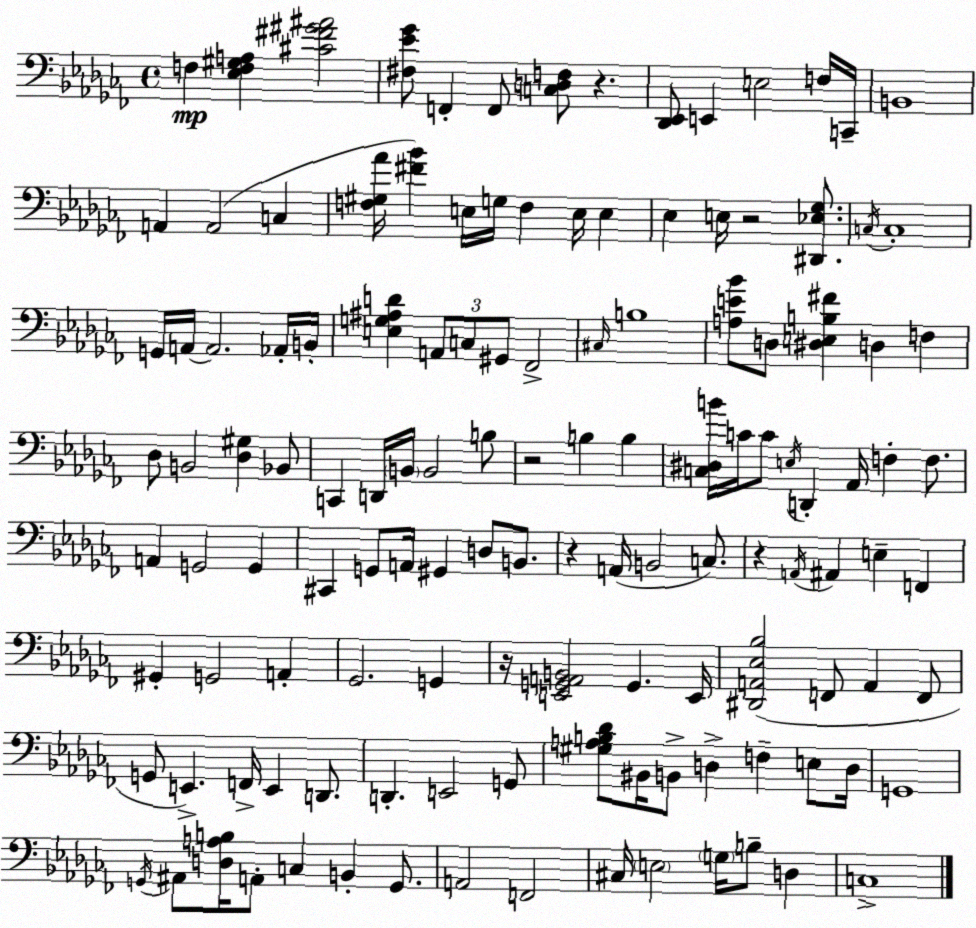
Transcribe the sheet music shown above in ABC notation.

X:1
T:
M:C
L:1/8
K:Abm clef=bass
!mp!=F,2 [E,=F,^G,=A,]2 [^C^F^G^A]4 | [^F,EG] .=F,,2 =F,, [=C,=D,=F,] z3 | [D,,E,,] =E,,2 =E,4 =F,/2 !tenuto!=C,,/2 | =B,,8 |
=A,,2 (=A,,4 =C,2 | [=F,^G,A]/2 [^FB]2) =E,/2 =G,/2 =F,2 =E,/2 =E,2 | E,2 =E,/2 z4 [^D,,_E,G,]3/2 | {/=C,/2} .=C,8 |
=G,,/2 =A,,/2- =A,,6 ._A,,/2 .=B,,/2 | [=E,=G,^A,=D]2 (3=A,, =C, ^G,, !accent!F,,4 | {^C,/2} =B,8 | [=A,=EB] =D, [^D,=E,=B,^F]2 =D,2 =F,2 |
D, =B,,4 [D,^G,]2 _B,, | =C,,2 =D,,/2 =B,,/2 =B,,4 =B, | z4 =B,2 =B,2 | [=C,^D,=B]/2 =C/2 =C {/=E,/2} .=D,,2 A,,/2 .=F,2 =F,3/2 |
=A,,2 =G,,4 =G,,2 | ^C,,2 =G,, =A,,/2 ^G,,2 =D, =B,,3/2 | z2 (=A,,/2 =B,,4 =C,3/2) | z2 {/=A,,/2} ^A,,2 !tenuto!=E,2 =F,,2 |
.^G,,2 =G,,4 .=A,,2 | G,,6 =G,,2 | z/2 [=E,,=G,,=A,,=B,,]4 =G,,3 =E,,/2 | ([^D,,=A,,E,B,]4 =F,, =A,,2 =F,, |
=G,, !accent!=E,,3) !accent!=F,,/2 =E,,2 =D,,3/2 | .=D,,3 =E,,4 =G,, | [^G,=A,=B,D] ^B,,/2 !accent!=B,, !accent!=D,2 !tenuto!=F,2 =E, =D,/2 | =G,,8 |
{/=G,,/2} ^A,, [=D,=A,=B,]/2 .=A,, =C,2 .=B,,2 =G,,3/2 | =A,,4 =F,,4 | ^C,/2 =E,4 =G,/2 !tenuto!=B, =D,2 | !accent!=C,8 |]